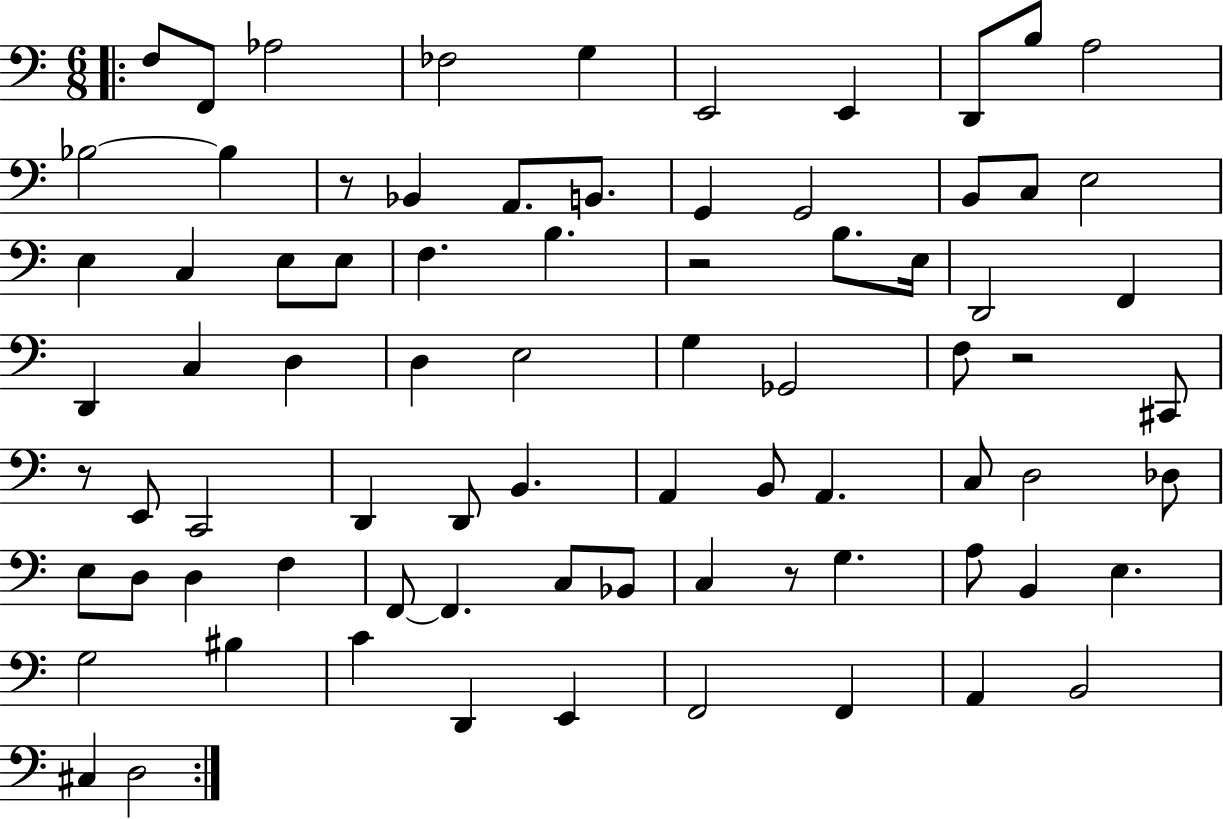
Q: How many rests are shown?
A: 5